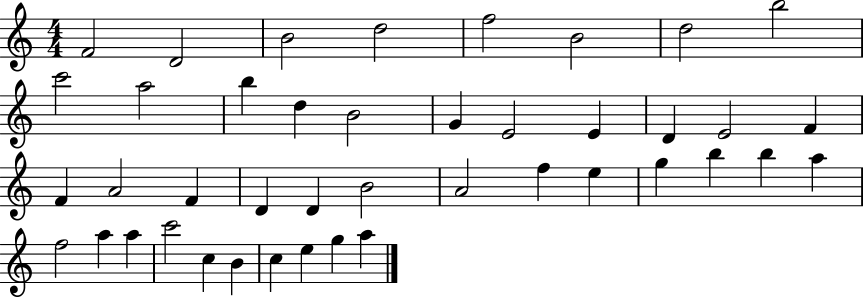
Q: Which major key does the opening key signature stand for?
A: C major